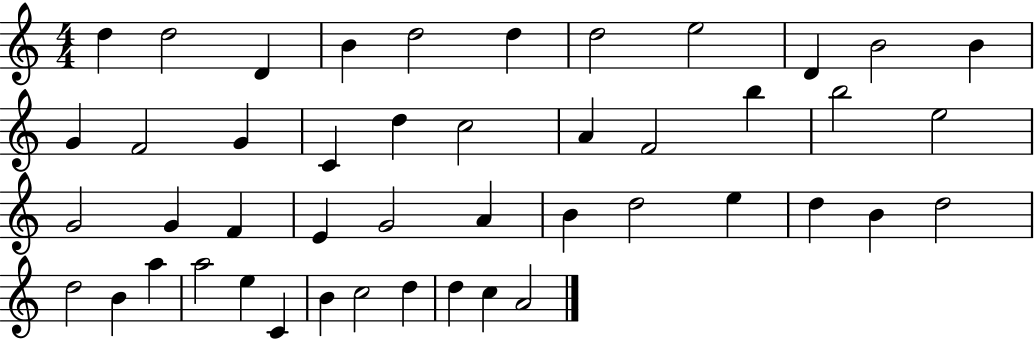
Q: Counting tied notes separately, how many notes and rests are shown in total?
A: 46